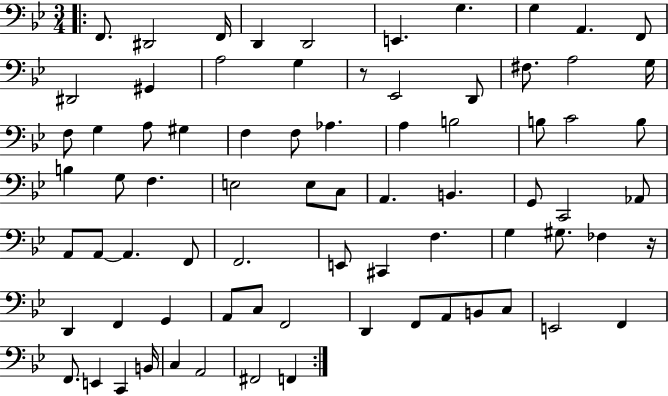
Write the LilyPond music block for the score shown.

{
  \clef bass
  \numericTimeSignature
  \time 3/4
  \key bes \major
  \repeat volta 2 { \bar ".|:" f,8. dis,2 f,16 | d,4 d,2 | e,4. g4. | g4 a,4. f,8 | \break dis,2 gis,4 | a2 g4 | r8 ees,2 d,8 | fis8. a2 g16 | \break f8 g4 a8 gis4 | f4 f8 aes4. | a4 b2 | b8 c'2 b8 | \break b4 g8 f4. | e2 e8 c8 | a,4. b,4. | g,8 c,2 aes,8 | \break a,8 a,8~ a,4. f,8 | f,2. | e,8 cis,4 f4. | g4 gis8. fes4 r16 | \break d,4 f,4 g,4 | a,8 c8 f,2 | d,4 f,8 a,8 b,8 c8 | e,2 f,4 | \break f,8. e,4 c,4 b,16 | c4 a,2 | fis,2 f,4 | }
}